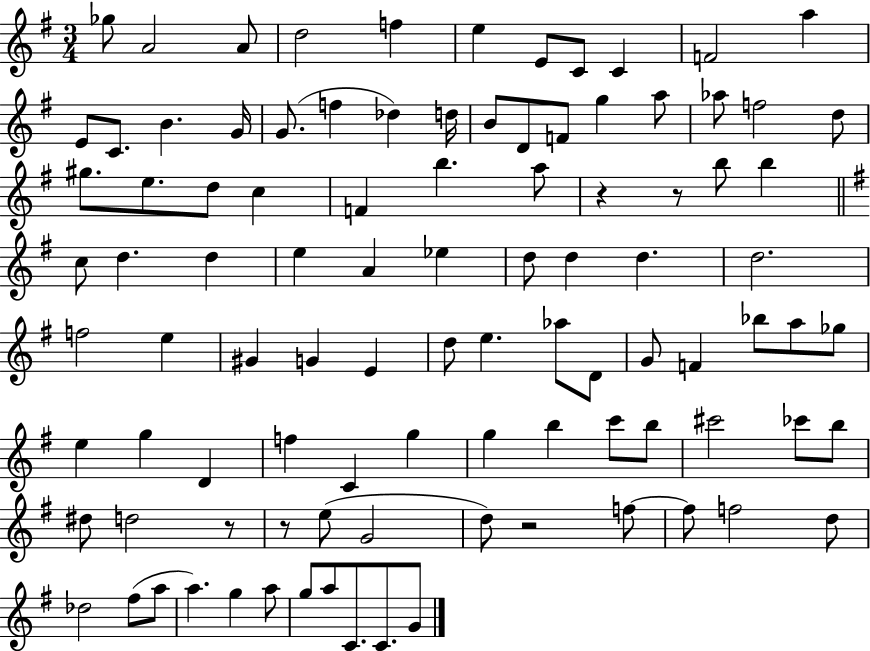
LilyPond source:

{
  \clef treble
  \numericTimeSignature
  \time 3/4
  \key g \major
  ges''8 a'2 a'8 | d''2 f''4 | e''4 e'8 c'8 c'4 | f'2 a''4 | \break e'8 c'8. b'4. g'16 | g'8.( f''4 des''4) d''16 | b'8 d'8 f'8 g''4 a''8 | aes''8 f''2 d''8 | \break gis''8. e''8. d''8 c''4 | f'4 b''4. a''8 | r4 r8 b''8 b''4 | \bar "||" \break \key e \minor c''8 d''4. d''4 | e''4 a'4 ees''4 | d''8 d''4 d''4. | d''2. | \break f''2 e''4 | gis'4 g'4 e'4 | d''8 e''4. aes''8 d'8 | g'8 f'4 bes''8 a''8 ges''8 | \break e''4 g''4 d'4 | f''4 c'4 g''4 | g''4 b''4 c'''8 b''8 | cis'''2 ces'''8 b''8 | \break dis''8 d''2 r8 | r8 e''8( g'2 | d''8) r2 f''8~ | f''8 f''2 d''8 | \break des''2 fis''8( a''8 | a''4.) g''4 a''8 | g''8 a''8 c'8. c'8. g'8 | \bar "|."
}